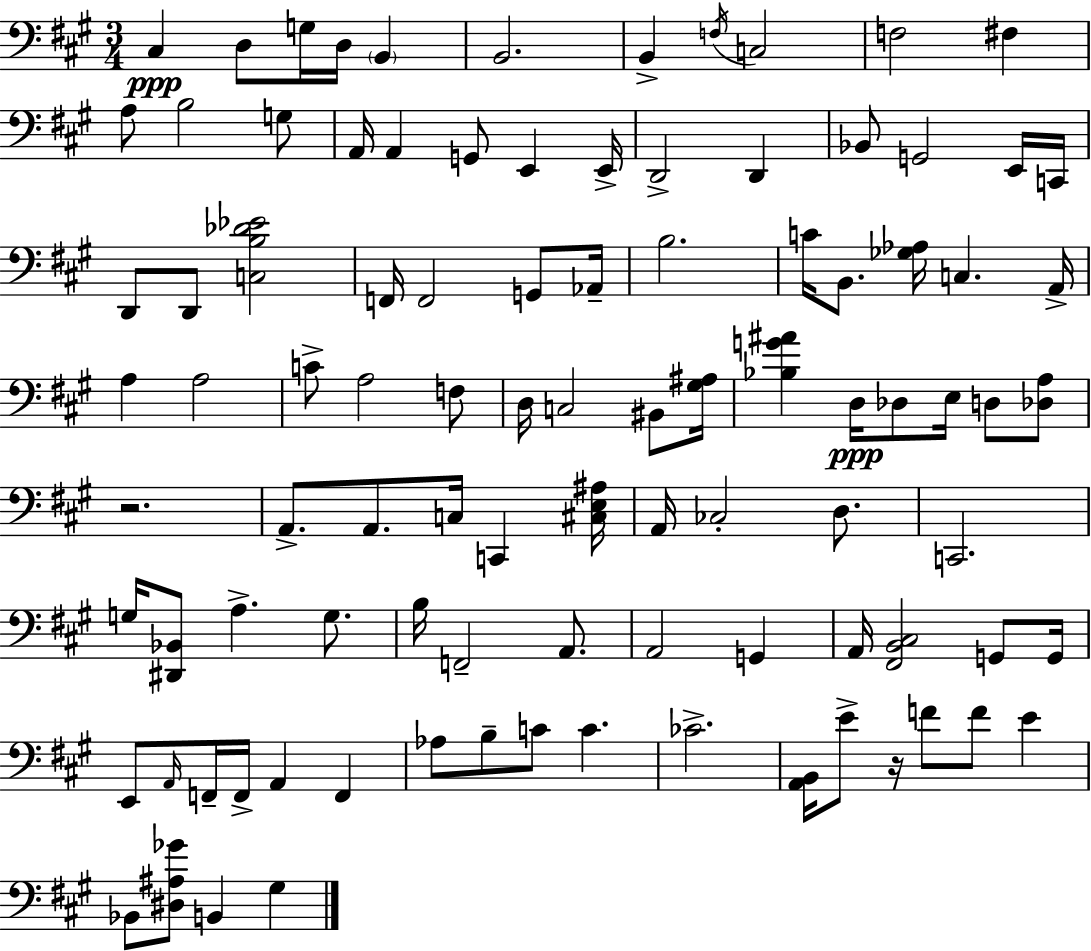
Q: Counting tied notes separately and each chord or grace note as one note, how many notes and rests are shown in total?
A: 97